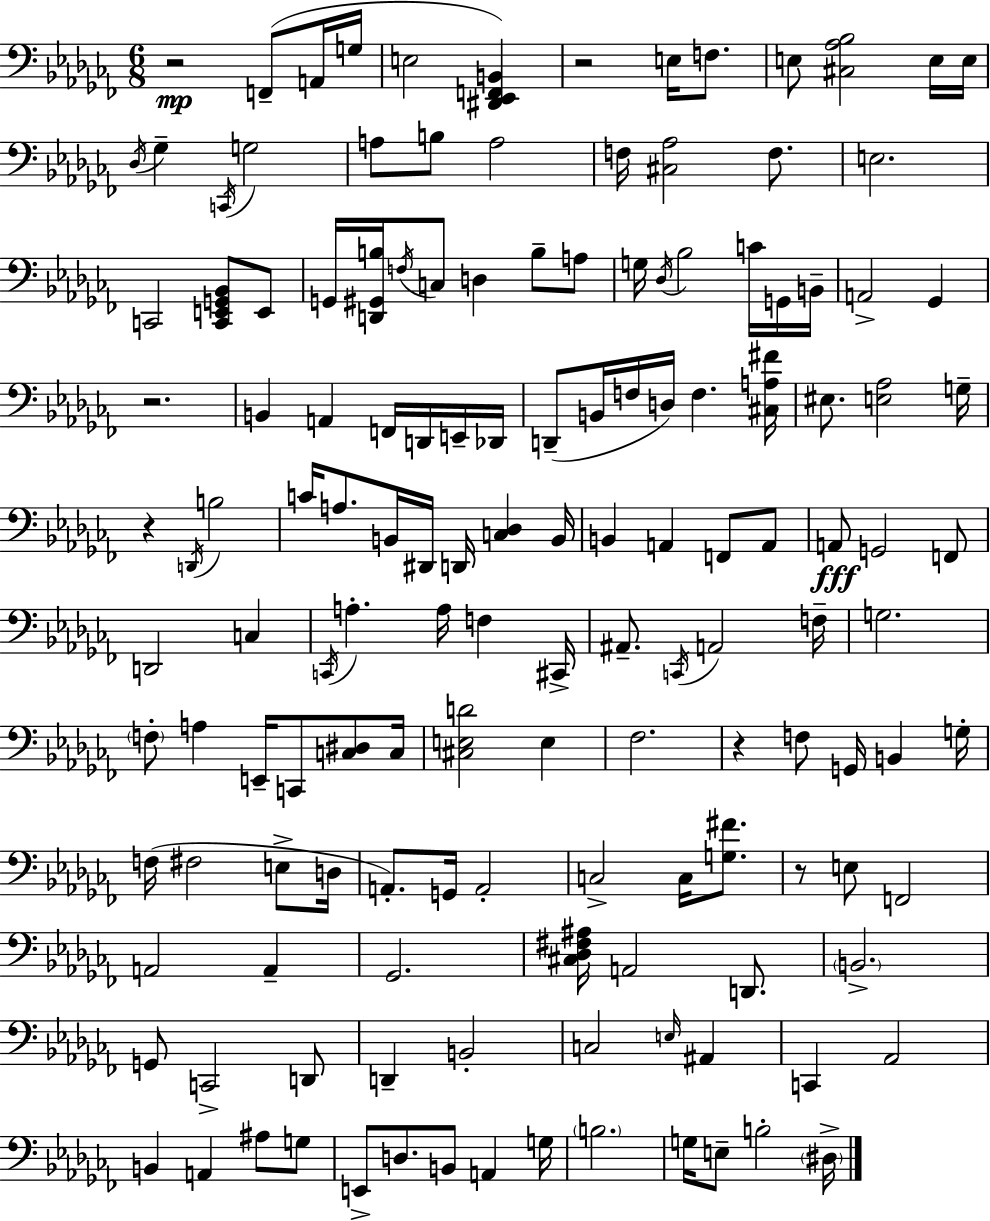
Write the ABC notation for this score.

X:1
T:
M:6/8
L:1/8
K:Abm clef=bass
!mp!z4 (!tenuto!=F,, =A,,/2 =G,/2 | =E,4 [^D,,_E,,=F,,=B,,]2) | z4 =E,/2 =F,3/2 | =E, [^C,A,B,]4 =E,/2 =E,/2 |
{/D,/2} !tenuto!G,2 {/=C,,/2} =G,4 | =A, =B, =A,4 | =F,/2 [^C,A,]4 =F,3/2 | =E,6 |
=C,,4 [=C,,=E,,=G,,B,,] =E,, | =G,,/2 [=D,,^G,,=B,]/2 {/=F,/2} =C, =D,2 !tenuto!=B, =A, | =G,/2 {/D,/2} B,4 =C/2 =G,,/2 !tenuto!=B,,/2 | !accent!=A,,4 G,,2 |
z6 | =B,,2 =A,,2 =F,,/2 =D,,/2 !tenuto!=E,,/2 _D,,/2 | (!tenuto!=D,, =B,,/2 =F,/2 =D,/2) =F,3 [^C,=A,^F]/2 | ^E,3/2 [=E,A,]4 !tenuto!=G,/2 |
z2 {/=D,,/2} =B,4 | =C/2 =A,3/2 =B,,/2 ^D,,/2 =D,,/2 [=C,_D,]2 =B,,/2 | =B,,2 =A,,2 =F,, =A,, | !fff!=A,, =G,,4 =F,, |
=D,,4 =C,2 | {/=C,,/2} .=A,3 =A,/2 =F,2 !accent!^C,,/2 | !tenuto!^A,,3/2 {/=C,,/2} =A,,4 !tenuto!=F,/2 | =G,6 |
.=F, =A,2 !tenuto!=E,,/2 =C,, [=C,^D,] =C,/2 | [^C,=E,=D]4 =E,2 | F,6 | z2 =F, =G,,/2 =B,,2 .=G,/2 |
(=F,/2 ^F,4 !accent!=E, =D,/2 | .=A,,3/2) =G,,/2 .=A,,4 | !accent!=C,4 =C,/2 [=G,^F]3/2 | z =E, =F,,4 |
=A,,4 !tenuto!=A,,2 | G,,6 | [^C,D,^F,^A,]/2 =A,,4 =D,,3/2 | !accent!=B,,6 |
=G,, !accent!=C,,4 =D,, | !tenuto!=D,,2 .=B,,4 | =C,4 {=E,/2} ^A,,2 | =C,,2 A,,4 |
=B,,2 =A,,2 ^A, =G, | !accent!=E,, =D,3/2 =B,, =A,,2 =G,/2 | =B,6 | =G,/2 !tenuto!=E, .=B,4 !accent!^D,/2 |]